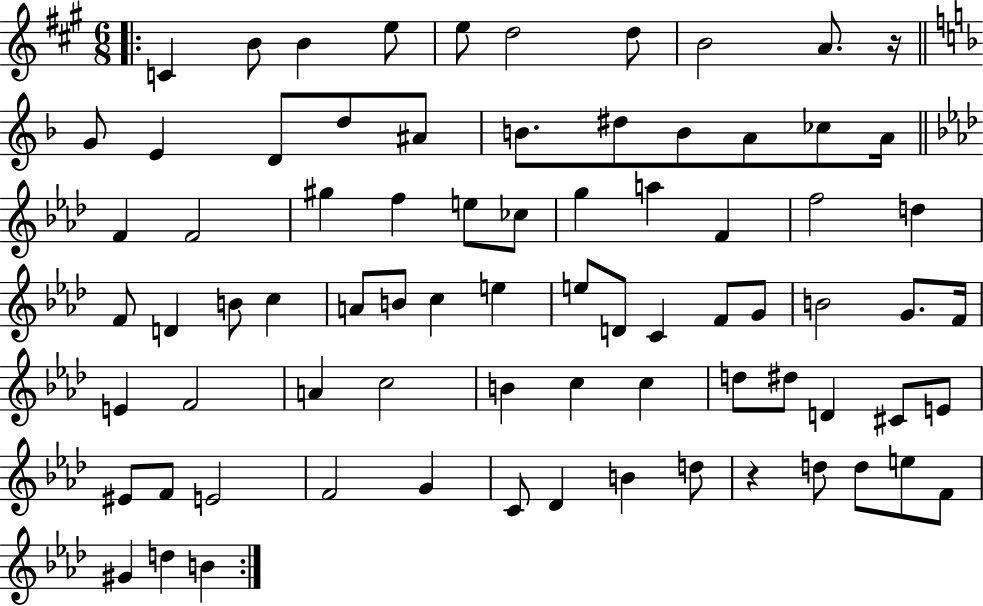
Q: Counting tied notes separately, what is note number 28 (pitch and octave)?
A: A5